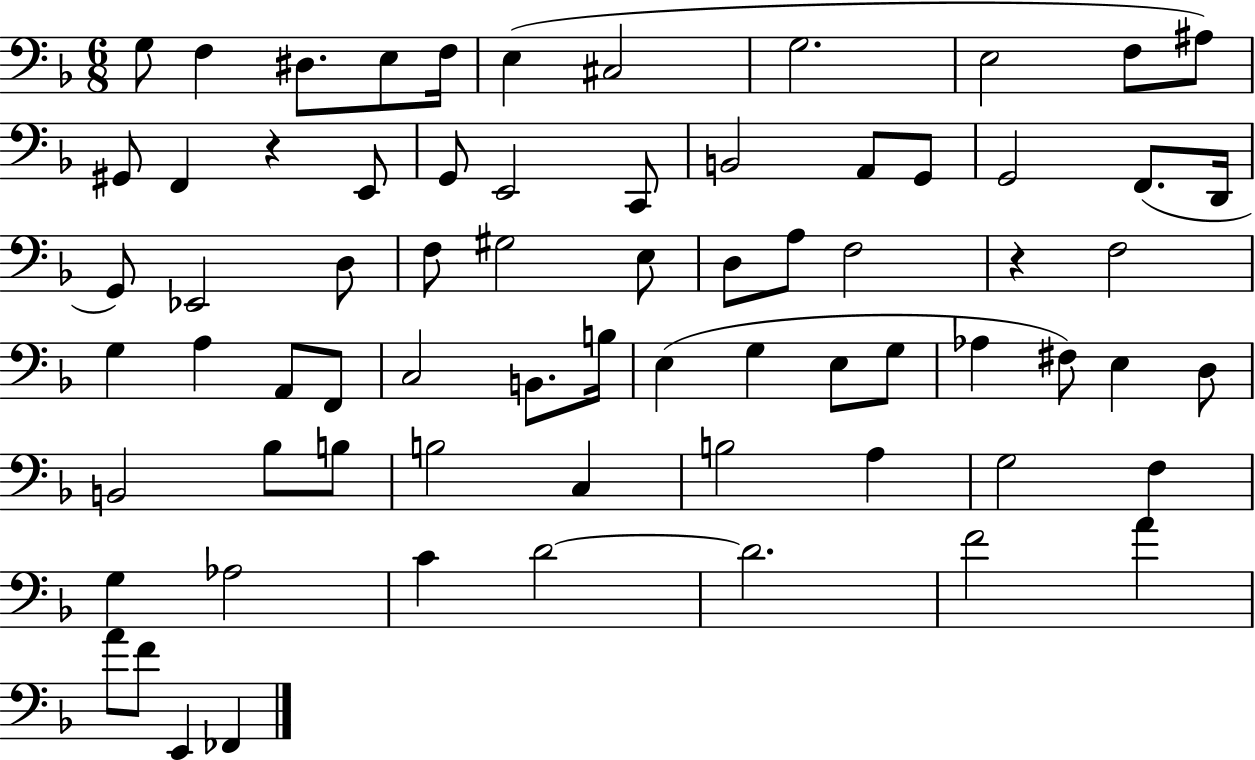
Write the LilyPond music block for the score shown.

{
  \clef bass
  \numericTimeSignature
  \time 6/8
  \key f \major
  g8 f4 dis8. e8 f16 | e4( cis2 | g2. | e2 f8 ais8) | \break gis,8 f,4 r4 e,8 | g,8 e,2 c,8 | b,2 a,8 g,8 | g,2 f,8.( d,16 | \break g,8) ees,2 d8 | f8 gis2 e8 | d8 a8 f2 | r4 f2 | \break g4 a4 a,8 f,8 | c2 b,8. b16 | e4( g4 e8 g8 | aes4 fis8) e4 d8 | \break b,2 bes8 b8 | b2 c4 | b2 a4 | g2 f4 | \break g4 aes2 | c'4 d'2~ | d'2. | f'2 a'4 | \break a'8 f'8 e,4 fes,4 | \bar "|."
}